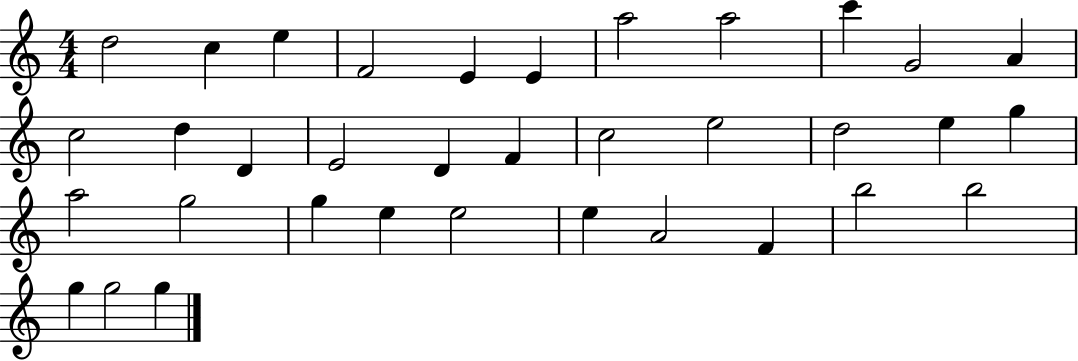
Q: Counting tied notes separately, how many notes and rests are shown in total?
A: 35